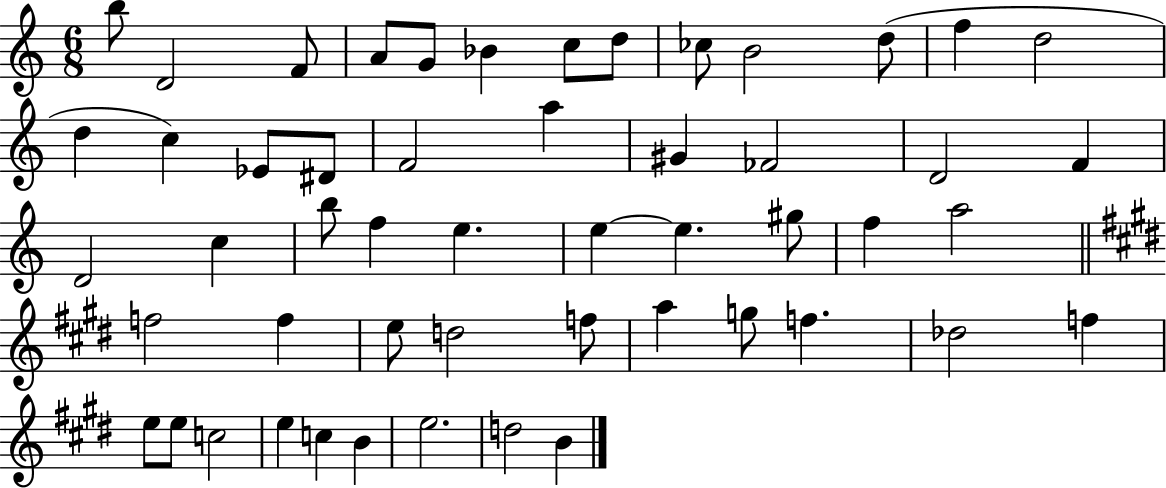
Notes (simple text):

B5/e D4/h F4/e A4/e G4/e Bb4/q C5/e D5/e Cb5/e B4/h D5/e F5/q D5/h D5/q C5/q Eb4/e D#4/e F4/h A5/q G#4/q Fb4/h D4/h F4/q D4/h C5/q B5/e F5/q E5/q. E5/q E5/q. G#5/e F5/q A5/h F5/h F5/q E5/e D5/h F5/e A5/q G5/e F5/q. Db5/h F5/q E5/e E5/e C5/h E5/q C5/q B4/q E5/h. D5/h B4/q